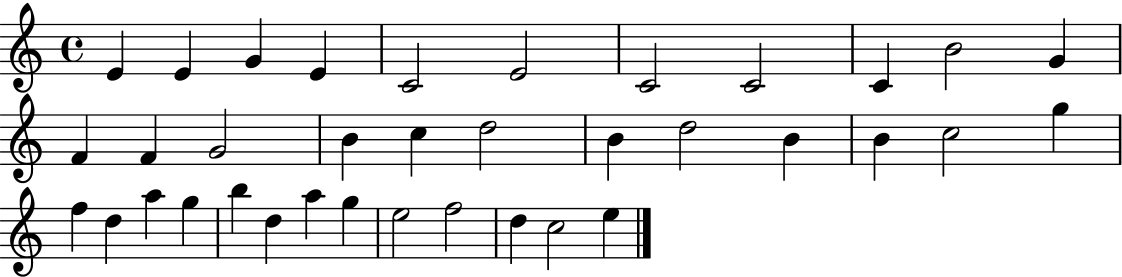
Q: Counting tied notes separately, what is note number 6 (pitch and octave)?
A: E4